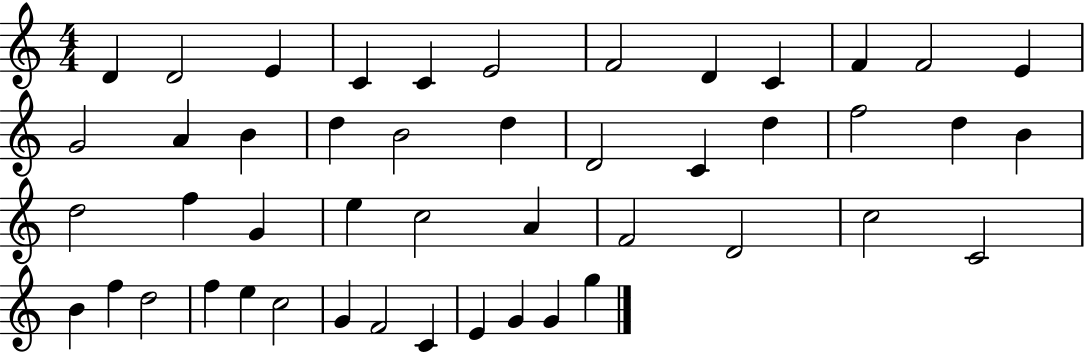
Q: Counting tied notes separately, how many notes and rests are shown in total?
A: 47